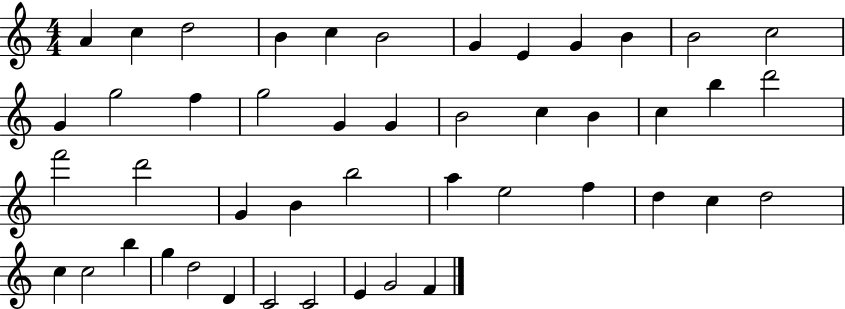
{
  \clef treble
  \numericTimeSignature
  \time 4/4
  \key c \major
  a'4 c''4 d''2 | b'4 c''4 b'2 | g'4 e'4 g'4 b'4 | b'2 c''2 | \break g'4 g''2 f''4 | g''2 g'4 g'4 | b'2 c''4 b'4 | c''4 b''4 d'''2 | \break f'''2 d'''2 | g'4 b'4 b''2 | a''4 e''2 f''4 | d''4 c''4 d''2 | \break c''4 c''2 b''4 | g''4 d''2 d'4 | c'2 c'2 | e'4 g'2 f'4 | \break \bar "|."
}